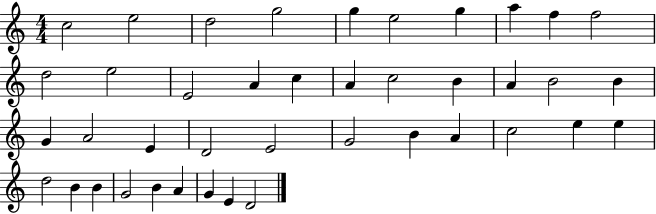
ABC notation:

X:1
T:
M:4/4
L:1/8
K:C
c4 e4 | d4 g4 | g2 e4 g2 | a2 f2 f4 |
d4 e4 | E4 A2 c2 | A2 c4 B2 | A2 B4 B2 |
G2 A4 E2 | D4 E4 | G4 B2 A2 | c4 e2 e2 |
d4 B2 B2 | G4 B2 A2 | G2 E2 D4 |]